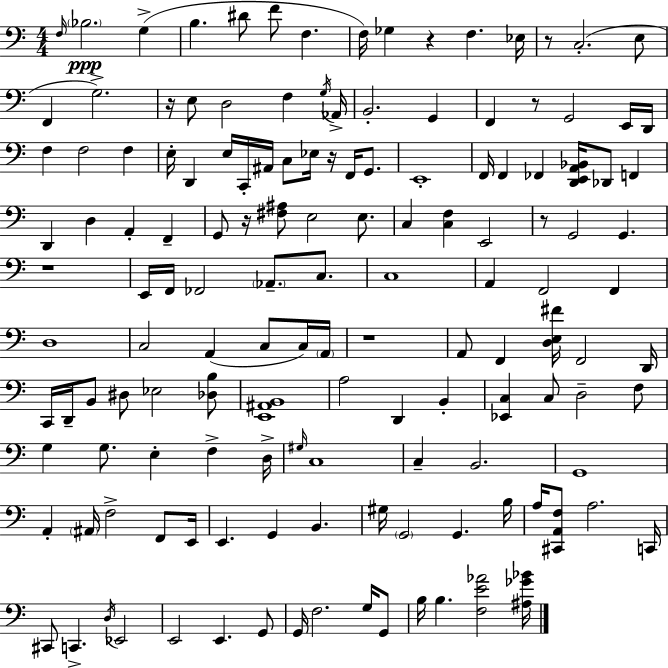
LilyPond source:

{
  \clef bass
  \numericTimeSignature
  \time 4/4
  \key c \major
  \grace { f16 }\ppp \parenthesize bes2. g4->( | b4. dis'8 f'8 f4. | f16) ges4 r4 f4. ees16 | r8 c2.-.( e8 | \break f,4 g2.->) | r16 e8 d2 f4 \acciaccatura { g16 } aes,16-> | b,2.-. g,4 | f,4 r8 g,2 e,16 d,16 | \break f4 f2 f4 | e16-. d,4 e16 c,16-. ais,16 c8 ees16 r16 f,16 g,8. | e,1-. | f,16 f,4 fes,4 <d, e, a, bes,>16 des,8 f,4 | \break d,4 d4 a,4-. f,4-- | g,8 r16 <fis ais>8 e2 e8. | c4 <c f>4 e,2 | r8 g,2 g,4. | \break r1 | e,16 f,16 fes,2 \parenthesize aes,8.-- c8. | c1 | a,4 f,2 f,4 | \break d1 | c2 a,4( c8 c16) \parenthesize a,16 | r1 | a,8 f,4 <d e fis'>16 f,2 d,16 | \break c,16 d,16-- b,8 dis8 ees2 <des b>8 | <e, ais, b,>1 | a2 d,4 b,4-. | <ees, c>4 c8 d2-- f8 | \break g4 g8. e4-. f4-> d16-> | \grace { gis16 } c1 | c4-- b,2. | g,1 | \break a,4-. \parenthesize ais,16 f2-> f,8 e,16 | e,4. g,4 b,4. | gis16 \parenthesize g,2 g,4. b16 | a16 <cis, a, f>8 a2. c,16 | \break cis,8 c,4.-> \acciaccatura { d16 } ees,2 | e,2 e,4. g,8 | g,16 f2. g16 g,8 | b16 b4. <f e' aes'>2 <ais ges' bes'>16 | \break \bar "|."
}